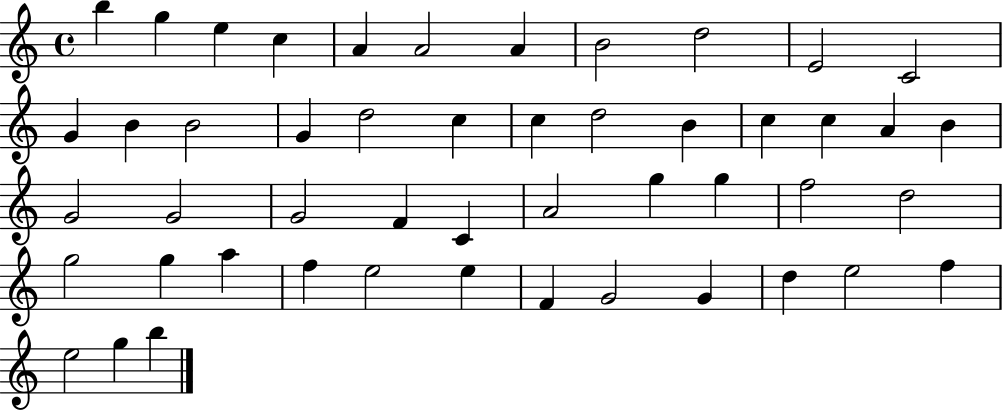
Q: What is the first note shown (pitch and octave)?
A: B5